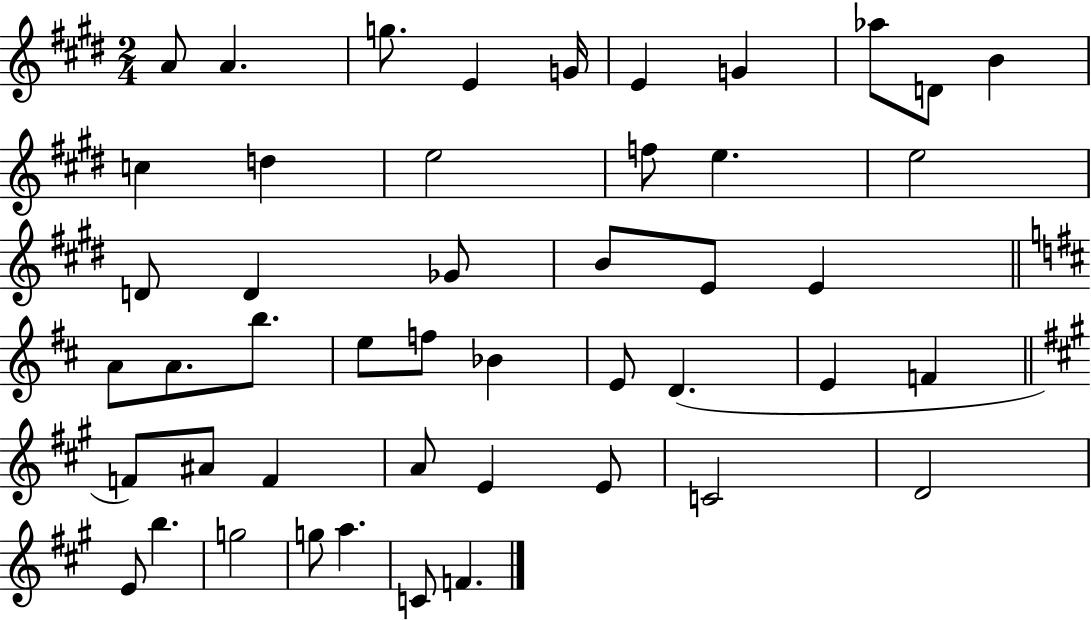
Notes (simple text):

A4/e A4/q. G5/e. E4/q G4/s E4/q G4/q Ab5/e D4/e B4/q C5/q D5/q E5/h F5/e E5/q. E5/h D4/e D4/q Gb4/e B4/e E4/e E4/q A4/e A4/e. B5/e. E5/e F5/e Bb4/q E4/e D4/q. E4/q F4/q F4/e A#4/e F4/q A4/e E4/q E4/e C4/h D4/h E4/e B5/q. G5/h G5/e A5/q. C4/e F4/q.